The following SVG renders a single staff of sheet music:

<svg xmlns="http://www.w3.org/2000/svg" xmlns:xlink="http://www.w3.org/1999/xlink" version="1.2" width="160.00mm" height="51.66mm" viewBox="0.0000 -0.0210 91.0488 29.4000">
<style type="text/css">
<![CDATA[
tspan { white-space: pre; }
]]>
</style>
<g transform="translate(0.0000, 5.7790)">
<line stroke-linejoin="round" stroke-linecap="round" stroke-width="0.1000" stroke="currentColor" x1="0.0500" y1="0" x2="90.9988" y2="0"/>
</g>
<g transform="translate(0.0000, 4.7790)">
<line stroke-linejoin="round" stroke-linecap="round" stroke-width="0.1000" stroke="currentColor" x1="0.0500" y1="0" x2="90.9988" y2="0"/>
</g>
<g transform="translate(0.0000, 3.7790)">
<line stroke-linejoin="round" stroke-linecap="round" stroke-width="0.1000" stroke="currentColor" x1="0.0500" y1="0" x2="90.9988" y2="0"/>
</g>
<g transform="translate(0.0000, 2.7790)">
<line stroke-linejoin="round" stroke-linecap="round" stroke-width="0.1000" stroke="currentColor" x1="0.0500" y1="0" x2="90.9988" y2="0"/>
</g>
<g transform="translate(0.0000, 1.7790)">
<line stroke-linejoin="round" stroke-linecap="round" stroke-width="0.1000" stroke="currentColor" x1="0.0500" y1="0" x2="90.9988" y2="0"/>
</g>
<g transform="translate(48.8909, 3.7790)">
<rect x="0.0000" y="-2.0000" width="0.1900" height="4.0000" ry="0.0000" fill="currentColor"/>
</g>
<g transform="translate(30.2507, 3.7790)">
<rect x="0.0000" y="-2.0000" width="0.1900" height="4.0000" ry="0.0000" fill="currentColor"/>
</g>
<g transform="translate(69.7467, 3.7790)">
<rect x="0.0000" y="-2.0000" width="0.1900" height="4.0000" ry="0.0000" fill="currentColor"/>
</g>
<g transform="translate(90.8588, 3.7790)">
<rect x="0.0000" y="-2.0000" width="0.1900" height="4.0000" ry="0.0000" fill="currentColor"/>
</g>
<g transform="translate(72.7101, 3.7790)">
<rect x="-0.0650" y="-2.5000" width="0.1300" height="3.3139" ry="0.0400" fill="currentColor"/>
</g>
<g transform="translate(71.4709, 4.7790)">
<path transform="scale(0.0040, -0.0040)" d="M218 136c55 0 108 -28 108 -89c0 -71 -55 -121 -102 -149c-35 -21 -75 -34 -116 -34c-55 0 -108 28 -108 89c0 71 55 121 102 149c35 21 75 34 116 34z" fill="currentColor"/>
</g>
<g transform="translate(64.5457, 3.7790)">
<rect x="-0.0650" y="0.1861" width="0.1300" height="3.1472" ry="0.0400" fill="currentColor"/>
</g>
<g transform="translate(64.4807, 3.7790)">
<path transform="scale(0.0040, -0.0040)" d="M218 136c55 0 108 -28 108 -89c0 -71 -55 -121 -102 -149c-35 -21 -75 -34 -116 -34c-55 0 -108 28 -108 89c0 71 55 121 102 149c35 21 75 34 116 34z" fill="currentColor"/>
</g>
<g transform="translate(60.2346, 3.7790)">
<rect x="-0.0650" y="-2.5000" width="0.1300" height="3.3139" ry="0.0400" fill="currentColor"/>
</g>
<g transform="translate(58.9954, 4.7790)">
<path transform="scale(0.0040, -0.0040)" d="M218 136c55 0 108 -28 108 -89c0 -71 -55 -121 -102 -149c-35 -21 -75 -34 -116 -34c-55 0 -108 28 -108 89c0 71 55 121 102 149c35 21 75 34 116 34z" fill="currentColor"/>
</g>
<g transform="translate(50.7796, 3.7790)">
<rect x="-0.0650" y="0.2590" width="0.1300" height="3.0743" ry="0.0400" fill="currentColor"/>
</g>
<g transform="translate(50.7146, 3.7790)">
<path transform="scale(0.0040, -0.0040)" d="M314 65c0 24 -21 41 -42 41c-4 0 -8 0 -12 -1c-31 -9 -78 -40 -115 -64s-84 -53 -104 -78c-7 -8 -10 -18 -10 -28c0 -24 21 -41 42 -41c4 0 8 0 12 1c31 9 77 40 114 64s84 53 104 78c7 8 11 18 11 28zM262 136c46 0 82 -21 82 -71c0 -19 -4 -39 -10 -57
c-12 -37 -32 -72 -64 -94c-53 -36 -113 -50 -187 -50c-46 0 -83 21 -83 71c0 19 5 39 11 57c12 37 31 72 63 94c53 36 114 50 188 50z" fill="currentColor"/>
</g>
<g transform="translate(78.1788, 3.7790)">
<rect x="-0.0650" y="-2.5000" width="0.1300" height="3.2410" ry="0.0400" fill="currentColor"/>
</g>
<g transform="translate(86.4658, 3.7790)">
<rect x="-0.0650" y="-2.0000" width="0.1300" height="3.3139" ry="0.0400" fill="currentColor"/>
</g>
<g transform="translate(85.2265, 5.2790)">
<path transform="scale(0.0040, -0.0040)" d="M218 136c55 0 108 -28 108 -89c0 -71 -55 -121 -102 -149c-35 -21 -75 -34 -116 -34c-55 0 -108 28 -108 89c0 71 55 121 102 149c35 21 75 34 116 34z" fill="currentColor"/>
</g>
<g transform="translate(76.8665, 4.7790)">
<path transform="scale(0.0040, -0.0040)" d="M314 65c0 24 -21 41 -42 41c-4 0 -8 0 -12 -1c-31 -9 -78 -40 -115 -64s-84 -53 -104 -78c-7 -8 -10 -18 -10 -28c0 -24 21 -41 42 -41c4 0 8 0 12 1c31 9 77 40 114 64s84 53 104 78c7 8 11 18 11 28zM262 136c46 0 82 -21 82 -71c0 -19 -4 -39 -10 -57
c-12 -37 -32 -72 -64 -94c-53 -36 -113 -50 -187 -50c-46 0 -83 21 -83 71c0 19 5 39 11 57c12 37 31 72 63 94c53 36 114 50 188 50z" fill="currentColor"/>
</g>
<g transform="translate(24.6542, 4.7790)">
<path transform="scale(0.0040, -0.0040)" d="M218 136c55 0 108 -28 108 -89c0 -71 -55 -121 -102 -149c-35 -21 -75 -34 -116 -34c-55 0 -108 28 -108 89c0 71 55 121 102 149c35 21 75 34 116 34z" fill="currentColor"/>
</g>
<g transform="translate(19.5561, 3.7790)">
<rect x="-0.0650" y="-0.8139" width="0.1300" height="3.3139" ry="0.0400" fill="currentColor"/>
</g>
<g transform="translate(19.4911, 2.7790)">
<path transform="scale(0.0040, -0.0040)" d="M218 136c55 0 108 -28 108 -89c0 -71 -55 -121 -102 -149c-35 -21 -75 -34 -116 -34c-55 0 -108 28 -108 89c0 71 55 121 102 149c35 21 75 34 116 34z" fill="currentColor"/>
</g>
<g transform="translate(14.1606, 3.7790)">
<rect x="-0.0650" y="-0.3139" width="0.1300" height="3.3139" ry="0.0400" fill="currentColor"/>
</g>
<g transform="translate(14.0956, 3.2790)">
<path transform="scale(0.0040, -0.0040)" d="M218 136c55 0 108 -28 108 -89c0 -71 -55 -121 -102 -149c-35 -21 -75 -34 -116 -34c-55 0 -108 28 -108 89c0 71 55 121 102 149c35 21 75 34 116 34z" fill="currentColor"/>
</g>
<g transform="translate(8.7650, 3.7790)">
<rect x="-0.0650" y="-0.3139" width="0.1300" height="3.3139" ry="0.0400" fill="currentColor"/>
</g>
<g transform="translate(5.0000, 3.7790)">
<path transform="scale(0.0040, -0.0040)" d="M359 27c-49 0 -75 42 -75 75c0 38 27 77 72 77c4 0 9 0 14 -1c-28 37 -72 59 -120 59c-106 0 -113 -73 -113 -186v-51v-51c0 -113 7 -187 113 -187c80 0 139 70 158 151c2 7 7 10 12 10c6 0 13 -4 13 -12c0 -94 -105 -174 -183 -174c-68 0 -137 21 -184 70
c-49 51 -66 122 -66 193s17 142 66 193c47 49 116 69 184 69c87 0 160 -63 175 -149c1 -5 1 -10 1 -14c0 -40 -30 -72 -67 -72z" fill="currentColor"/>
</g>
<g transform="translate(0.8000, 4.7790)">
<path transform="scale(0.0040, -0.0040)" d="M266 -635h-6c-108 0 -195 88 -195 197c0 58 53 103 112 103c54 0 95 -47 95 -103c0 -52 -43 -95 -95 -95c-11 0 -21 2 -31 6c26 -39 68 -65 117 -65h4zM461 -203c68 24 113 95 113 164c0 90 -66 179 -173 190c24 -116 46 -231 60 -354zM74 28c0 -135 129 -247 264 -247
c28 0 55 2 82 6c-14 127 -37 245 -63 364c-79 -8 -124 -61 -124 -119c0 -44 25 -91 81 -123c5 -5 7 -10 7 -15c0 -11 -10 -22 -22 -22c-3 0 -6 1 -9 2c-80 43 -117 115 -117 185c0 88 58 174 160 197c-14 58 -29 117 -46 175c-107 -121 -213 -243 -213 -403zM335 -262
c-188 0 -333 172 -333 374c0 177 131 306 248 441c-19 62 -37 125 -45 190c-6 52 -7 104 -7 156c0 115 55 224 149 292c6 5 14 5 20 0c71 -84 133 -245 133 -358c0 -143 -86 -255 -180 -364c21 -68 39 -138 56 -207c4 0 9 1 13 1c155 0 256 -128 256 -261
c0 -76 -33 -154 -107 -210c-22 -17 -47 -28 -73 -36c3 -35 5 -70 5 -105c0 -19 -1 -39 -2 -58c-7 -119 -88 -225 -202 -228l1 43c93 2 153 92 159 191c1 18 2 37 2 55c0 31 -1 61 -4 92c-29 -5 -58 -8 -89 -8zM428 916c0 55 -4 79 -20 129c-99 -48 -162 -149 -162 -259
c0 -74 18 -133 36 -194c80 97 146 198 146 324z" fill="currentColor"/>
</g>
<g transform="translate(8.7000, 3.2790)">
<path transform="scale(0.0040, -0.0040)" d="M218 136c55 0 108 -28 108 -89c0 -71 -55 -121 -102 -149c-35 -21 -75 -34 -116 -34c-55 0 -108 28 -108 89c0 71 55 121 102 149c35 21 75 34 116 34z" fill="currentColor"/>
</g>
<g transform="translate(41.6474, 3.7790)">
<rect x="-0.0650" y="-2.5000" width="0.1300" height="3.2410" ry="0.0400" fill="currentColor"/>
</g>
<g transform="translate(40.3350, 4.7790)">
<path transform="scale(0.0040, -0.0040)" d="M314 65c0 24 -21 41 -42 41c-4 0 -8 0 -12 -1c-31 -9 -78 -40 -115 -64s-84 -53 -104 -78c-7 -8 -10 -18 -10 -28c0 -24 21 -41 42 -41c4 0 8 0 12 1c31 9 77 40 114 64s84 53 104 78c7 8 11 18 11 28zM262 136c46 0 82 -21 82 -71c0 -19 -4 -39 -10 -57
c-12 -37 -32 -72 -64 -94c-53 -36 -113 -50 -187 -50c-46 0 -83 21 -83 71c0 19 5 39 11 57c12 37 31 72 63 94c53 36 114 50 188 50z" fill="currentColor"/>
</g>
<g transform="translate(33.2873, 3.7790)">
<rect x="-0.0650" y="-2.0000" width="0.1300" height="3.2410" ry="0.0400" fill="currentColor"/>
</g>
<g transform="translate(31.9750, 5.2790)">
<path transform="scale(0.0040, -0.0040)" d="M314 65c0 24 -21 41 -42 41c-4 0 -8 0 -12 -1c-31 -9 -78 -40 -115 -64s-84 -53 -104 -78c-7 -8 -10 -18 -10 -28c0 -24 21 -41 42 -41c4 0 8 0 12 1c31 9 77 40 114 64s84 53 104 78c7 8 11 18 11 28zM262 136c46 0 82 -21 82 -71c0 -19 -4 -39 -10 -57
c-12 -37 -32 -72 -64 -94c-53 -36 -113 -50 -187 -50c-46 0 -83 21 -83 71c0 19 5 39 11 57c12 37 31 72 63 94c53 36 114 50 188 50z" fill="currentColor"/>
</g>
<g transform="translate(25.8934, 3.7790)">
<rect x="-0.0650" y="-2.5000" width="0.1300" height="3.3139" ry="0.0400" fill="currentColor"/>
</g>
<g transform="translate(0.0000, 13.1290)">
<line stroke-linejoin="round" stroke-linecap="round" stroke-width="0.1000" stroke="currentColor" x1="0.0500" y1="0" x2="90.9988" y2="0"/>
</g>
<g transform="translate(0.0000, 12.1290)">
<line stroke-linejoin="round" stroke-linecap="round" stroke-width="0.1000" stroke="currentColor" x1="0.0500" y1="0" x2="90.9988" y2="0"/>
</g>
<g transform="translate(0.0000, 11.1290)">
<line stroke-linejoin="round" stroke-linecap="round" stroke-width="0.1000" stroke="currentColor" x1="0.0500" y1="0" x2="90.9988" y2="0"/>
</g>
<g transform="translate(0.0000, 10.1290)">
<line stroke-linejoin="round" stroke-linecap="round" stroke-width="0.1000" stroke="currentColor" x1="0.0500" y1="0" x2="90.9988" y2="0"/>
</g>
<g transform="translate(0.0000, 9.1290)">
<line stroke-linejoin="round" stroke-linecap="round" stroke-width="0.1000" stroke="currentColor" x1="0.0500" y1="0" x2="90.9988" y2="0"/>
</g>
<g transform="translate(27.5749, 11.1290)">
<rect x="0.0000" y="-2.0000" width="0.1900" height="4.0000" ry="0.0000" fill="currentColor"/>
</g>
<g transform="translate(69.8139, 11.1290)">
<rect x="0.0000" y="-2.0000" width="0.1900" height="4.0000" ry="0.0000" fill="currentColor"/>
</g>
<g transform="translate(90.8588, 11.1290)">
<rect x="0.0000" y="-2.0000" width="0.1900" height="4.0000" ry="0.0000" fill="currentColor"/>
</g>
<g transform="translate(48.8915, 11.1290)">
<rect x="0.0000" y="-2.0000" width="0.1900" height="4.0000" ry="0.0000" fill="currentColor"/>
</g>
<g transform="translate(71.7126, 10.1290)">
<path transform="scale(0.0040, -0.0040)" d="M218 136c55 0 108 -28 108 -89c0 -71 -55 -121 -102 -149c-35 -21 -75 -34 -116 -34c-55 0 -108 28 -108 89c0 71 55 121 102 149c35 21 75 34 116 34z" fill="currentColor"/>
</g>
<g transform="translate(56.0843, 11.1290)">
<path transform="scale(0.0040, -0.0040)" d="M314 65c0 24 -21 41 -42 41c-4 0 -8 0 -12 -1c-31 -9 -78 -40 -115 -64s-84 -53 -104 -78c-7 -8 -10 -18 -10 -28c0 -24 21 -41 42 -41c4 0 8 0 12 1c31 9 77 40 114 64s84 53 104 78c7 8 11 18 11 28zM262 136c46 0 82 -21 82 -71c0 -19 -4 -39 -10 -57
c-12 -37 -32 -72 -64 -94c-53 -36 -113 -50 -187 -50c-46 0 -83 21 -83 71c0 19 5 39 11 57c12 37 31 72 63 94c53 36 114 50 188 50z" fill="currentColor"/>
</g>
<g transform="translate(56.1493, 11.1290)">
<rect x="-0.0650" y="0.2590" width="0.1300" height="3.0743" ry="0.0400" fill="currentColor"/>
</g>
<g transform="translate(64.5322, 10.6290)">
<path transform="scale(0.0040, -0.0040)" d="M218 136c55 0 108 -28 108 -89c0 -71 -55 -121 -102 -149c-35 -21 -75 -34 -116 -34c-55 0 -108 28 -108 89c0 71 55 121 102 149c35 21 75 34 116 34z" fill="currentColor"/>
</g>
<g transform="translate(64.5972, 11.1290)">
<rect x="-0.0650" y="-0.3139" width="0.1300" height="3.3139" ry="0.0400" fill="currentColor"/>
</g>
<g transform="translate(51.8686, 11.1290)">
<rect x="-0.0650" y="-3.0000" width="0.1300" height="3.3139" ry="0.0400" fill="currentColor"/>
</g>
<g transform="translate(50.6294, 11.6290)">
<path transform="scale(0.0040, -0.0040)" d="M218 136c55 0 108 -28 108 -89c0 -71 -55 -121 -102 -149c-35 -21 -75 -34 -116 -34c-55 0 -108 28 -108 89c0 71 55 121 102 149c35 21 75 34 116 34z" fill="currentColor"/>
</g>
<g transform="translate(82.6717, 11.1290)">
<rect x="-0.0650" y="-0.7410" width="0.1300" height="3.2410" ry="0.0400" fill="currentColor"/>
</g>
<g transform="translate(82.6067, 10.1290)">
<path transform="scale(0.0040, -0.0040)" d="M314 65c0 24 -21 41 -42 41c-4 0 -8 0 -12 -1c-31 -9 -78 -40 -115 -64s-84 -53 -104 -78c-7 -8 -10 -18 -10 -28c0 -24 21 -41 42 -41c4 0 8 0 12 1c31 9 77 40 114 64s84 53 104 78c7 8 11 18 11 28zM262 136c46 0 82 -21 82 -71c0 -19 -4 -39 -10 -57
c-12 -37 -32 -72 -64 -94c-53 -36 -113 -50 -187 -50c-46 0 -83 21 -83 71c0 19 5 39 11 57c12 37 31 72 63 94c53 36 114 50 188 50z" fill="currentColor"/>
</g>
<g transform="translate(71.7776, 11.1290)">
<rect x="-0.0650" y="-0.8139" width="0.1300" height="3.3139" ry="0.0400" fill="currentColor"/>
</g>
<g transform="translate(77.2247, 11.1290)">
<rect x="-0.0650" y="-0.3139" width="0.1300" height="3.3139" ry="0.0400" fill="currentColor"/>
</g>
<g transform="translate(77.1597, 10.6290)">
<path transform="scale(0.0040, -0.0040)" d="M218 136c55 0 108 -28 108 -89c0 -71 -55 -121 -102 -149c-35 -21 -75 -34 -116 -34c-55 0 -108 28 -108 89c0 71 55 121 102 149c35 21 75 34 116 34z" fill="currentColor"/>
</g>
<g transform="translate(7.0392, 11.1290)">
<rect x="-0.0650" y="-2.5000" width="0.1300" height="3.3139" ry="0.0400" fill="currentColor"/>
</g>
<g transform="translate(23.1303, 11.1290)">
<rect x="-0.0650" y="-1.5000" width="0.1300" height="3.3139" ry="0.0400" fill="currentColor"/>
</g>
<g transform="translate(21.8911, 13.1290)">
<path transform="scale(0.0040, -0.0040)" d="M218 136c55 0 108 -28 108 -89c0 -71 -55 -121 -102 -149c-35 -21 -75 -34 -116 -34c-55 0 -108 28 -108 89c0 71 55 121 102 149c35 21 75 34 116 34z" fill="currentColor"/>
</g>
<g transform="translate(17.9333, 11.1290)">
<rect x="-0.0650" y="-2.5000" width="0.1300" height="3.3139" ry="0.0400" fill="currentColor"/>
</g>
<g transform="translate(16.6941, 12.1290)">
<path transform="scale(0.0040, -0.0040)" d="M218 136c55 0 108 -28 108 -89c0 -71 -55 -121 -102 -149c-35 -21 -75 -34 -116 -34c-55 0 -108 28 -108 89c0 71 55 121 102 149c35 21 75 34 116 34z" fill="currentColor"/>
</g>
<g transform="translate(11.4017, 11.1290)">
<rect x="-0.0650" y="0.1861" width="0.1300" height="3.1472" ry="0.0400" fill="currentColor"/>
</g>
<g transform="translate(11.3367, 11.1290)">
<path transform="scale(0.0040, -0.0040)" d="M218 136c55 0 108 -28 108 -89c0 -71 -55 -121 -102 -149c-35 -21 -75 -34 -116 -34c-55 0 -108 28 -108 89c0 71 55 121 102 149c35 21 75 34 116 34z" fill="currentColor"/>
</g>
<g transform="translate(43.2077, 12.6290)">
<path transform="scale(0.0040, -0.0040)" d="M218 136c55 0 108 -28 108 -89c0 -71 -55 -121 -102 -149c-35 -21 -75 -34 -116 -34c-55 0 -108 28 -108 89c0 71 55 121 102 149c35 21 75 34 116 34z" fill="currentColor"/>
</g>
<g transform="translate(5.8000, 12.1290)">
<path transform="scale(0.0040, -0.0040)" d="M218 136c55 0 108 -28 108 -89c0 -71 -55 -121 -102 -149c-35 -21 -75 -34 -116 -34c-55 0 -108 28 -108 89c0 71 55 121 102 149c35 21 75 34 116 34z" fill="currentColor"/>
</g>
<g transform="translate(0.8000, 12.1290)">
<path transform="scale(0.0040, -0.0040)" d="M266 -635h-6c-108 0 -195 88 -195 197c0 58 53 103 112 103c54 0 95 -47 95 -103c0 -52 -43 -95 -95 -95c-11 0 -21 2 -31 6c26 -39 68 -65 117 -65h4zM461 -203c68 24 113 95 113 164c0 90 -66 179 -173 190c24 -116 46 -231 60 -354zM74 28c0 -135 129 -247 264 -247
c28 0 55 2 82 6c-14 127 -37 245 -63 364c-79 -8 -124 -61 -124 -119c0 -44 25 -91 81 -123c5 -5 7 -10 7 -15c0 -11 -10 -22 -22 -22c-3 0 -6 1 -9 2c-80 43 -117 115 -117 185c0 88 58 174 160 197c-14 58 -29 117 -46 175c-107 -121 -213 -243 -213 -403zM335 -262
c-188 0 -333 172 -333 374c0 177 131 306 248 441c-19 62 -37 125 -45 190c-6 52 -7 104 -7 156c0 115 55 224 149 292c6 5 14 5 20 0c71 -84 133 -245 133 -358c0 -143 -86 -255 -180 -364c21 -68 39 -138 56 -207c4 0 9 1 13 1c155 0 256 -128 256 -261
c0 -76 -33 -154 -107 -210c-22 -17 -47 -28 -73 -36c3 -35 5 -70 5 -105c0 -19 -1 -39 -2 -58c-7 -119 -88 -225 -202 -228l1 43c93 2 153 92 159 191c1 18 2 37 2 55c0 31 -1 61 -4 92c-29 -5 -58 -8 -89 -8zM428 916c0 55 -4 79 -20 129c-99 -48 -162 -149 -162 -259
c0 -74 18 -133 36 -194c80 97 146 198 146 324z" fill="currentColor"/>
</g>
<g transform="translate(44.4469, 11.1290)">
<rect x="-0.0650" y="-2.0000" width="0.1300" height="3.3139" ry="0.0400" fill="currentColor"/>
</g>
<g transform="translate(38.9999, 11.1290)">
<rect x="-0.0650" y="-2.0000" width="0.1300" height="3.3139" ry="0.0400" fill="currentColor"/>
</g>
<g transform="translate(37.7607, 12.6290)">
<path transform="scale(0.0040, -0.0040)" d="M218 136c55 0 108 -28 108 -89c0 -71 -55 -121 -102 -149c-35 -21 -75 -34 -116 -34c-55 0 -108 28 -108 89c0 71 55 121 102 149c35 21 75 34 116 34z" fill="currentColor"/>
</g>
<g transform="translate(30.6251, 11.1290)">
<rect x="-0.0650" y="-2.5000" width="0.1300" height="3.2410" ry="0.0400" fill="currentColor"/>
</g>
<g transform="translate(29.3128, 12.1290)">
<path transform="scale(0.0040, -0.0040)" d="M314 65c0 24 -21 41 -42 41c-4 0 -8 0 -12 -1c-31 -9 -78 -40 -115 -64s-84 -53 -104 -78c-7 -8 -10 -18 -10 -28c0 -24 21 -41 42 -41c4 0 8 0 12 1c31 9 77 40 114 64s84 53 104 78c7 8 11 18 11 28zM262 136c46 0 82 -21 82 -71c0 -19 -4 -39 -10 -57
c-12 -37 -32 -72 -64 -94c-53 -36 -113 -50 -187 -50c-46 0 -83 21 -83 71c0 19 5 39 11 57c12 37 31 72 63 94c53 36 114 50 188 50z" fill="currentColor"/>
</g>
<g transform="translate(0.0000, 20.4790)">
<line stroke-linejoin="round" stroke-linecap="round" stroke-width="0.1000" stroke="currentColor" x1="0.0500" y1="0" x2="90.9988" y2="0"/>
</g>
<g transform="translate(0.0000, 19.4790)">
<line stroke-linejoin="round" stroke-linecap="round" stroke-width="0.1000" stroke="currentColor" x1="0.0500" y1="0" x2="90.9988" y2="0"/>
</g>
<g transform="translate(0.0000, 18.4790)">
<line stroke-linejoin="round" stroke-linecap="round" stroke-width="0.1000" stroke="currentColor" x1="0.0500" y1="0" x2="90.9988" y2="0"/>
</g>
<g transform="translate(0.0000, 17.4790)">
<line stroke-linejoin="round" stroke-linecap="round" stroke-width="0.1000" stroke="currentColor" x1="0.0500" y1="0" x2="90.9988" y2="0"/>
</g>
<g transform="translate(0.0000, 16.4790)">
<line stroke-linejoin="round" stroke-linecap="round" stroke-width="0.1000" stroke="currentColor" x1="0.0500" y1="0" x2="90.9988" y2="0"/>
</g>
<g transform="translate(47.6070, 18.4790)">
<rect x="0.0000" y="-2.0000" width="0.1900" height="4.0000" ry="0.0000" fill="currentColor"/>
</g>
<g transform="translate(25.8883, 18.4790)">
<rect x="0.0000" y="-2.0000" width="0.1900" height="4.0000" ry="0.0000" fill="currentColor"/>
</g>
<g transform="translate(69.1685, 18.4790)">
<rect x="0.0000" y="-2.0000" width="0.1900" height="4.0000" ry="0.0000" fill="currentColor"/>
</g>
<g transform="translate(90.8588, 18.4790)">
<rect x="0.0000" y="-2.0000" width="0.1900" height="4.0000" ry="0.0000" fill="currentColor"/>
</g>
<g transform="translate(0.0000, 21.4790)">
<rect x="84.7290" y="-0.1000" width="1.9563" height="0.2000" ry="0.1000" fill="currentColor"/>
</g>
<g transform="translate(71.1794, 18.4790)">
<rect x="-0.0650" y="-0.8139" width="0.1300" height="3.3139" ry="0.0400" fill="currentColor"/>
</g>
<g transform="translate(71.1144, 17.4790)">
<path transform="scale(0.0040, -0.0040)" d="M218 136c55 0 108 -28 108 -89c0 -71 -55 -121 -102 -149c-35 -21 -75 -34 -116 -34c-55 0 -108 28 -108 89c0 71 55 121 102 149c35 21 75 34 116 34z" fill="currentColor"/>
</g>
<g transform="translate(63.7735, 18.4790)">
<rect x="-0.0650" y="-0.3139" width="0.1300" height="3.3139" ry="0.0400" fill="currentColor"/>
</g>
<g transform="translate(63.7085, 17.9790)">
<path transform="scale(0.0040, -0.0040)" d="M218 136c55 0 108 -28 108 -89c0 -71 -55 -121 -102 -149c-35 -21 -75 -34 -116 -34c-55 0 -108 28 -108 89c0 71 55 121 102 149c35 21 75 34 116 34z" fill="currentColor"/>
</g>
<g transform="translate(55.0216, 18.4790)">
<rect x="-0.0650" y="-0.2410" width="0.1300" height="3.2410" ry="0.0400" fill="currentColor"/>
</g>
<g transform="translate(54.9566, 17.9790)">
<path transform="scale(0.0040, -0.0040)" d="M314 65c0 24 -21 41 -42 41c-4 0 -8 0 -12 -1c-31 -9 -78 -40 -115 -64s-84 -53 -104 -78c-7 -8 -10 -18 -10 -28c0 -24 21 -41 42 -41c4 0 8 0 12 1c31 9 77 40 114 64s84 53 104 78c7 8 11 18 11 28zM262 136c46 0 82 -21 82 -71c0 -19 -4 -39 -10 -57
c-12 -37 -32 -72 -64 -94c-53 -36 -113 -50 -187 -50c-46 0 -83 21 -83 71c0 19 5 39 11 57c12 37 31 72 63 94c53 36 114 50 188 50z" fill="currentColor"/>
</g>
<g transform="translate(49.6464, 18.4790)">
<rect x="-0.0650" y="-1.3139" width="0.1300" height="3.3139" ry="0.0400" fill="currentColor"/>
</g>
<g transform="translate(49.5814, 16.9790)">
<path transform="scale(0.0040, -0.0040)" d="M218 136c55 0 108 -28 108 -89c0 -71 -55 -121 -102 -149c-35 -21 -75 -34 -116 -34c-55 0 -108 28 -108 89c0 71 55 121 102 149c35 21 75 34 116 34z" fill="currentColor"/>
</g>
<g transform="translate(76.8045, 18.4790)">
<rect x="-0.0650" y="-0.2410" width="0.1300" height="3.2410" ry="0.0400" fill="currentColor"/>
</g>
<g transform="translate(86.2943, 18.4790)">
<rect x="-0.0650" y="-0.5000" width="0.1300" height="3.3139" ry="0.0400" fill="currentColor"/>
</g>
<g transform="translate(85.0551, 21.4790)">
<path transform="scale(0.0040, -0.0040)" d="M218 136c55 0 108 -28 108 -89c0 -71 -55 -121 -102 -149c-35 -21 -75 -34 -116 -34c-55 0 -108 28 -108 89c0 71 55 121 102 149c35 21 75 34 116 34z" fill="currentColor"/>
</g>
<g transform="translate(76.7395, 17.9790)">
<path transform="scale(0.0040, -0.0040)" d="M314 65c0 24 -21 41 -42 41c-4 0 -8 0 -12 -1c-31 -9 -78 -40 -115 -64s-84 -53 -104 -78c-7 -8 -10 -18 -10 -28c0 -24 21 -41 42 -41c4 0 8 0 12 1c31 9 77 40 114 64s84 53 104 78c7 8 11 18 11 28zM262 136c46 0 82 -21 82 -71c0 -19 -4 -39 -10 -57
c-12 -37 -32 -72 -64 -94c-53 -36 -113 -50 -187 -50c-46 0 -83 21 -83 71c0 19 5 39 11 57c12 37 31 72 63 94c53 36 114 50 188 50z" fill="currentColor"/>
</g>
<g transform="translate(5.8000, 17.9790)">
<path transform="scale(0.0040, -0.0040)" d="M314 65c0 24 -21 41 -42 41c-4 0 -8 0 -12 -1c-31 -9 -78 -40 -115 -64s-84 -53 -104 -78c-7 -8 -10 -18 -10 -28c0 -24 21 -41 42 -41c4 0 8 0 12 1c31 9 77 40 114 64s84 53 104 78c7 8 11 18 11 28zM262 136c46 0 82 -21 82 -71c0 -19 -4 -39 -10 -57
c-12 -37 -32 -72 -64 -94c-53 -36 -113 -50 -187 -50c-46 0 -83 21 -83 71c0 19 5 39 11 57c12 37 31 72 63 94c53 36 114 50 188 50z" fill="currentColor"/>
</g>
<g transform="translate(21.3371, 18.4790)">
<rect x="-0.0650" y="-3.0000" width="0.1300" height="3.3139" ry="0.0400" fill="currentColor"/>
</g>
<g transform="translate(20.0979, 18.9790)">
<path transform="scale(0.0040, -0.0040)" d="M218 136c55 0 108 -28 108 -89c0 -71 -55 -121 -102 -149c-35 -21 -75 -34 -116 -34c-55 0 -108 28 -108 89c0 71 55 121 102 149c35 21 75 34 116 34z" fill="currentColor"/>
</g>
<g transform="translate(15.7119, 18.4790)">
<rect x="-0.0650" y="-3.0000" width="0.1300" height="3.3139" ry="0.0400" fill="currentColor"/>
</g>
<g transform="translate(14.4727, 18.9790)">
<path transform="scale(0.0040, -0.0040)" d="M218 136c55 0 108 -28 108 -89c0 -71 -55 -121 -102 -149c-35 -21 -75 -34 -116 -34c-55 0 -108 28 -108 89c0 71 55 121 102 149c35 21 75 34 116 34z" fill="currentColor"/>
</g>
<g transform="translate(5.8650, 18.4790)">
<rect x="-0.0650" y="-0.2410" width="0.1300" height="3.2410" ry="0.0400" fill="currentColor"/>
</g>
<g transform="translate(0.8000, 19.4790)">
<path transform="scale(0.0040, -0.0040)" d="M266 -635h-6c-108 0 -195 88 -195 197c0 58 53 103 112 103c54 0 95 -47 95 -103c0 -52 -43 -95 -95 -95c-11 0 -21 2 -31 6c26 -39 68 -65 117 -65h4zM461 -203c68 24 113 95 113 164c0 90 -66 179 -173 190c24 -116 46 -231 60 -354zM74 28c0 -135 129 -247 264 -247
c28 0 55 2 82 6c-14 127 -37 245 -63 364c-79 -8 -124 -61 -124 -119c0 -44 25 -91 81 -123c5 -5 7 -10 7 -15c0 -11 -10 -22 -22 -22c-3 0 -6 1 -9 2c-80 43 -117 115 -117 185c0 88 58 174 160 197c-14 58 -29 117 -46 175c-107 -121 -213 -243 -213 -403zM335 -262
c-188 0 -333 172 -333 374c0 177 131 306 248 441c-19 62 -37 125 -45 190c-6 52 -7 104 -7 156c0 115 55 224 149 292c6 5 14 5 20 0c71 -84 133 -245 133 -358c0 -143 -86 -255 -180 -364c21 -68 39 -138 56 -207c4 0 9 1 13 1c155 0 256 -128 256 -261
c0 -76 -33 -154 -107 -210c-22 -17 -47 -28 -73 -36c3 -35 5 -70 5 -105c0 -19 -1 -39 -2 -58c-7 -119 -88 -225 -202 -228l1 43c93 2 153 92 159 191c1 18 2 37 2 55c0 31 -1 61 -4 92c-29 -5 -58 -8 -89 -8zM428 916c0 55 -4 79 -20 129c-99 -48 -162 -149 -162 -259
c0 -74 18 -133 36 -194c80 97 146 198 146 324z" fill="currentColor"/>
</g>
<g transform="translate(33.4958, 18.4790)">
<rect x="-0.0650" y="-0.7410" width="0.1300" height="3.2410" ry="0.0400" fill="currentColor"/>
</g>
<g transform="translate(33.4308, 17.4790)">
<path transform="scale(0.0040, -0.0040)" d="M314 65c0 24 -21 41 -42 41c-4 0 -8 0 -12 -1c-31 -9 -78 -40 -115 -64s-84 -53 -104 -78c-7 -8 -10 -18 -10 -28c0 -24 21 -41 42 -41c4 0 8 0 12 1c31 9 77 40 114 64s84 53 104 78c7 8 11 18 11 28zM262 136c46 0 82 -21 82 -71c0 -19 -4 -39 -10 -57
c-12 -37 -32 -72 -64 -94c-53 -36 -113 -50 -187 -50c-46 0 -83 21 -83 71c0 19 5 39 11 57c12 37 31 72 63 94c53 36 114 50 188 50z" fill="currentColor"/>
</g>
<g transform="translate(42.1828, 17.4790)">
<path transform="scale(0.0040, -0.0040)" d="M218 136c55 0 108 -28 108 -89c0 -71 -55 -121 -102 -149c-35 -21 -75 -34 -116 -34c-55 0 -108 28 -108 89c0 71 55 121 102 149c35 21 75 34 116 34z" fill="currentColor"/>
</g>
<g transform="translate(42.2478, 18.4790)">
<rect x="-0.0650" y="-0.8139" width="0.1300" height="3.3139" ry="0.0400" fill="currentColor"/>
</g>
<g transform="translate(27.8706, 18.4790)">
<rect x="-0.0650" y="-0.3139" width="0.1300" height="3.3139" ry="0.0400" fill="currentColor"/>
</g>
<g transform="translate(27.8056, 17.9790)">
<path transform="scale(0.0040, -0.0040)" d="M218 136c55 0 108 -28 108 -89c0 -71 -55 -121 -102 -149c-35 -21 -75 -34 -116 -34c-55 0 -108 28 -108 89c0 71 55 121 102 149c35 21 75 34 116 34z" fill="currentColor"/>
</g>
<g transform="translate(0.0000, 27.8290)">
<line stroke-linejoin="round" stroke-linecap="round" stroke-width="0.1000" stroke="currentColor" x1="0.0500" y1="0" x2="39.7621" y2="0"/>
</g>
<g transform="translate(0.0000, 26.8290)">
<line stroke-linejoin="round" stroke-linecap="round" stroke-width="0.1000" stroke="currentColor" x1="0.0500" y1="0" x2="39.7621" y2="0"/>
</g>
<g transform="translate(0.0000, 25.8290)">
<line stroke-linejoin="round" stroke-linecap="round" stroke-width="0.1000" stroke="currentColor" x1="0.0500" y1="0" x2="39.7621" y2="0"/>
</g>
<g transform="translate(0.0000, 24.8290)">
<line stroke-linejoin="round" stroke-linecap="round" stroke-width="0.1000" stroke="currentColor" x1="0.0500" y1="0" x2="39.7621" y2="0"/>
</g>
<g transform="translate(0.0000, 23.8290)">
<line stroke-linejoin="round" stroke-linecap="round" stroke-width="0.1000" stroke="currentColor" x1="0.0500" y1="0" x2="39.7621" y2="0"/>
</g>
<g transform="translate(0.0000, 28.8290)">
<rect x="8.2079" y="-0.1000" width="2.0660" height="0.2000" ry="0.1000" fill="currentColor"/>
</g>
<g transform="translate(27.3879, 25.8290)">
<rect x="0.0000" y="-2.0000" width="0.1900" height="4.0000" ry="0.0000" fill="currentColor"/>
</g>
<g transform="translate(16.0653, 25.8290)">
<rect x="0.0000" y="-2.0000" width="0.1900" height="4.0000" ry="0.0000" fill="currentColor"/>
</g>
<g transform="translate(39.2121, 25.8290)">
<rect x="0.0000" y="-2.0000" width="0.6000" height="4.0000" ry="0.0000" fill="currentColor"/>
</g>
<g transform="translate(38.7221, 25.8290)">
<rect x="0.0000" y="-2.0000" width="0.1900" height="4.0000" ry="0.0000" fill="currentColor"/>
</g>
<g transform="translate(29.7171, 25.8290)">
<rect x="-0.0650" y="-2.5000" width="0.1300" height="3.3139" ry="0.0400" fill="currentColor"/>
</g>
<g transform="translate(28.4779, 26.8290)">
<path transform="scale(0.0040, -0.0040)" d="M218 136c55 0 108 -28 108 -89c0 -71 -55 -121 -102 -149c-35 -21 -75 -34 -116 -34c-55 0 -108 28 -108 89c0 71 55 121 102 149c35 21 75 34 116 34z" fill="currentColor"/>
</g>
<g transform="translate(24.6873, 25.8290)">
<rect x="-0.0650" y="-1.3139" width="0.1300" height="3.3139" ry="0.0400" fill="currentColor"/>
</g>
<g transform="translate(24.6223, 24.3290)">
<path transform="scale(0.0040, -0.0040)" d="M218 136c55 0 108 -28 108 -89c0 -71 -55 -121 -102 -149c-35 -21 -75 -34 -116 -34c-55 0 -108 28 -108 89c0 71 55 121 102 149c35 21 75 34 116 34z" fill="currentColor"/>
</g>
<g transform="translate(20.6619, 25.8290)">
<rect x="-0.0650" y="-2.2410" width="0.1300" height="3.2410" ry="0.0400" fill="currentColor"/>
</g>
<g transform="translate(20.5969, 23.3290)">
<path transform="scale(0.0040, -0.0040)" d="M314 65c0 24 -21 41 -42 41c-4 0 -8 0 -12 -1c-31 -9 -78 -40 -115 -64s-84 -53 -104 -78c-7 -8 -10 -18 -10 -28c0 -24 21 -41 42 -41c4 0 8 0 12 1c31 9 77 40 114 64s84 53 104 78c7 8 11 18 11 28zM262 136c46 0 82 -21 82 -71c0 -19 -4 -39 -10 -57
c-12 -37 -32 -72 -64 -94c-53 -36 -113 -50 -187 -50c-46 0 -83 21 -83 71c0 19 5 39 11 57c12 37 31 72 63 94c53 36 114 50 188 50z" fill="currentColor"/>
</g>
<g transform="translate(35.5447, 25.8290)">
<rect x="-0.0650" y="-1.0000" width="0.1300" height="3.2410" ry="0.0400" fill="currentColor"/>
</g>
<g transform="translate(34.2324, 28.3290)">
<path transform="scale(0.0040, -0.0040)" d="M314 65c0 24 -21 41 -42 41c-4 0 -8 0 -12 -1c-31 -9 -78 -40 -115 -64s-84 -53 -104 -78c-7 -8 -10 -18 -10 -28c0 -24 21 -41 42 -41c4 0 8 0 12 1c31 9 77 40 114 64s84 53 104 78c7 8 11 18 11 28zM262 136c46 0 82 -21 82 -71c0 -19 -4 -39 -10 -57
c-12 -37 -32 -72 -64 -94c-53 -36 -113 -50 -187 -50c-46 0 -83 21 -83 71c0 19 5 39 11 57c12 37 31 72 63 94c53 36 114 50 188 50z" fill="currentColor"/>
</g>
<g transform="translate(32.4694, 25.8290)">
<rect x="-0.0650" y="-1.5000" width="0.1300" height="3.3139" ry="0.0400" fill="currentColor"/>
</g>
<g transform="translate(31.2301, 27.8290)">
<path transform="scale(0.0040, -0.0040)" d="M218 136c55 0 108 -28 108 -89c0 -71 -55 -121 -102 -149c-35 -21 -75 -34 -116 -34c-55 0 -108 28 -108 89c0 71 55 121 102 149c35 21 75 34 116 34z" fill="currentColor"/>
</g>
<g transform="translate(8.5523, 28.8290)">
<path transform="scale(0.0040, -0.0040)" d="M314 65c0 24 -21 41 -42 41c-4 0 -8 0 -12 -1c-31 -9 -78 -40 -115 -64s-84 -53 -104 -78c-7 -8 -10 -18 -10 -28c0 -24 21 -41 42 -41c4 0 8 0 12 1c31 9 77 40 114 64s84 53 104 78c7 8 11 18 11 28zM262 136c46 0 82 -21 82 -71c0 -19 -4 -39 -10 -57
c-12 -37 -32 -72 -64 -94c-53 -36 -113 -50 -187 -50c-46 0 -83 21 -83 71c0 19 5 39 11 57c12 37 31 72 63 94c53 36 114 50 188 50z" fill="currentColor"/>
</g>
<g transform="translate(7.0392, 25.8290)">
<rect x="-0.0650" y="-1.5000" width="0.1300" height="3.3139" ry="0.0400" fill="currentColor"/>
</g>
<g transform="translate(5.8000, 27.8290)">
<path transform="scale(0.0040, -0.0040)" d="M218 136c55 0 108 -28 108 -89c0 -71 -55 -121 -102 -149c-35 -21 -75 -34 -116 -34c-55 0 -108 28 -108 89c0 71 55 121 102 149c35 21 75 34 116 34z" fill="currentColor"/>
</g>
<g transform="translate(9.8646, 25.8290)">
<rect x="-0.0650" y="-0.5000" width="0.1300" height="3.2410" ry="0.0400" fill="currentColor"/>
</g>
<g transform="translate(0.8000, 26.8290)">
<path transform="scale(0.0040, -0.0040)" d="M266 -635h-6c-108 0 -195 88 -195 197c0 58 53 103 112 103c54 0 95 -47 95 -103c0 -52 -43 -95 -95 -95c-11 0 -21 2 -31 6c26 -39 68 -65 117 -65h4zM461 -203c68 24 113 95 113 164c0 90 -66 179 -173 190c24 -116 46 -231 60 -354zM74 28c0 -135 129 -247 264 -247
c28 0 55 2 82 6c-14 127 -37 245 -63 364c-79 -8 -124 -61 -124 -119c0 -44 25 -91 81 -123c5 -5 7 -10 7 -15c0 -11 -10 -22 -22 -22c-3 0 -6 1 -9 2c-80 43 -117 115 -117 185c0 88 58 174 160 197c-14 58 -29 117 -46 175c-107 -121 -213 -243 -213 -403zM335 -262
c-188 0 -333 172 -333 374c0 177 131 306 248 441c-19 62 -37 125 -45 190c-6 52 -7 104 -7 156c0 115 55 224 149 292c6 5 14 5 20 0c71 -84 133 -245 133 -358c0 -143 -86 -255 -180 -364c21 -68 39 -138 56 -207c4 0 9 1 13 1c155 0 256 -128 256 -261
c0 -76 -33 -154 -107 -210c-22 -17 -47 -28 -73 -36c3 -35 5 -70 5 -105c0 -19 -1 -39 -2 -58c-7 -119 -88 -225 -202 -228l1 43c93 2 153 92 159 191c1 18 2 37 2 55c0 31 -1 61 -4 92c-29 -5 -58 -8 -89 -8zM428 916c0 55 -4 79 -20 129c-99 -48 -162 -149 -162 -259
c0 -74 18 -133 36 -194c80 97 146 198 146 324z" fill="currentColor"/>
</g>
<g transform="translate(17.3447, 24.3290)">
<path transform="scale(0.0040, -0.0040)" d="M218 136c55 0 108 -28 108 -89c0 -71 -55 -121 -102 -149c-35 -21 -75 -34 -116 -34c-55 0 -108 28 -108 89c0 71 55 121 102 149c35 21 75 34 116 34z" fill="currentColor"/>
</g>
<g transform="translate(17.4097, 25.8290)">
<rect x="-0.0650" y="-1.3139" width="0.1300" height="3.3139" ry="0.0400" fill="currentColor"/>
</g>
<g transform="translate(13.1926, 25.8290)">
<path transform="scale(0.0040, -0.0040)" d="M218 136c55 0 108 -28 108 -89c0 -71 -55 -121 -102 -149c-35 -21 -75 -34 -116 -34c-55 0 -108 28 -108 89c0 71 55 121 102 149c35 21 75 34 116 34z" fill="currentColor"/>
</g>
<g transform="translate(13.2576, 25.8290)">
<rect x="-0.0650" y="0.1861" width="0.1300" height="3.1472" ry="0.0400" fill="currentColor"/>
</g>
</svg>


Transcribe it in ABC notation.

X:1
T:
M:C
L:1/8
K:C
c2 c2 d2 G2 | F4 G4 | B4 G2 B2 | G2 G4 F2 |
G2 B2 G2 E2 | G4 F2 F2 | A2 B4 c2 | d2 c2 d4 |
c4 A2 A2 | c2 d4 d2 | e2 c4 c2 | d2 c4 C2 |
E2 C4 B2 | e2 g4 e2 | G2 E2 D4 |]